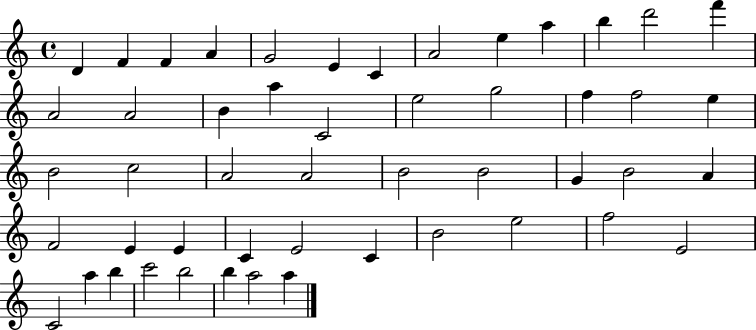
X:1
T:
M:C
L:1/8
K:C
D2 F2 F2 A2 | G4 E2 C2 | A4 e2 a2 | b2 d'4 f'2 |
A4 A4 | B2 a2 C4 | e4 g4 | f2 f4 e2 |
B4 c4 | A4 A4 | B4 B4 | G2 B4 A2 |
F4 E2 E2 | C2 E4 C2 | B4 e4 | f4 E4 |
C4 a2 b2 | c'4 b4 | b2 a4 a2 |]